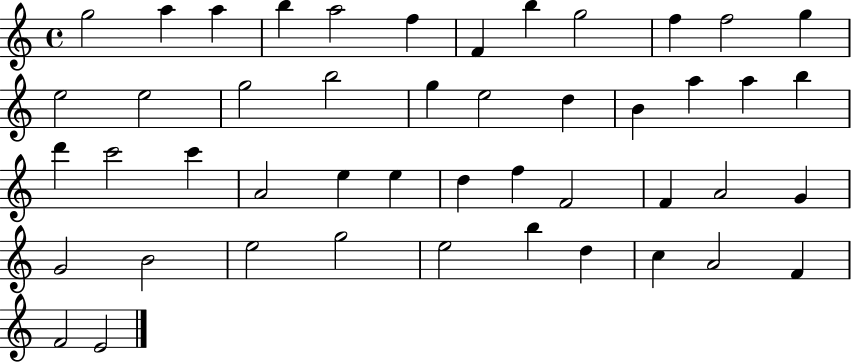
G5/h A5/q A5/q B5/q A5/h F5/q F4/q B5/q G5/h F5/q F5/h G5/q E5/h E5/h G5/h B5/h G5/q E5/h D5/q B4/q A5/q A5/q B5/q D6/q C6/h C6/q A4/h E5/q E5/q D5/q F5/q F4/h F4/q A4/h G4/q G4/h B4/h E5/h G5/h E5/h B5/q D5/q C5/q A4/h F4/q F4/h E4/h